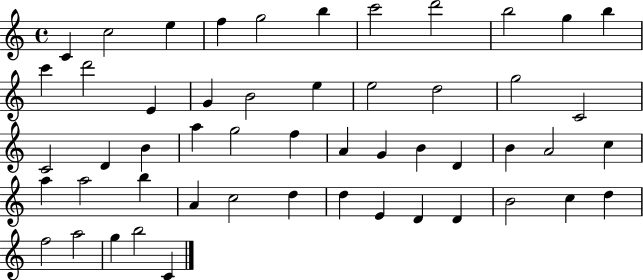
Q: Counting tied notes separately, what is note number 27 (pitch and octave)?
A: F5